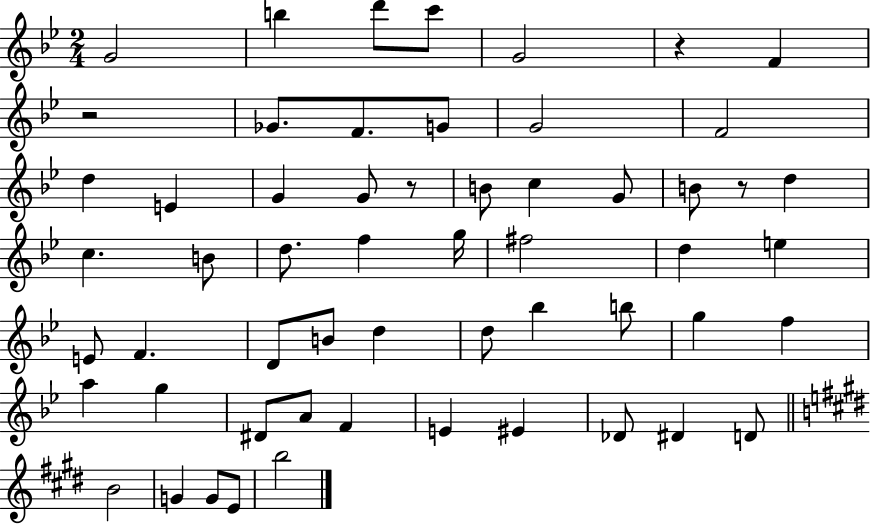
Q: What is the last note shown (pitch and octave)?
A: B5